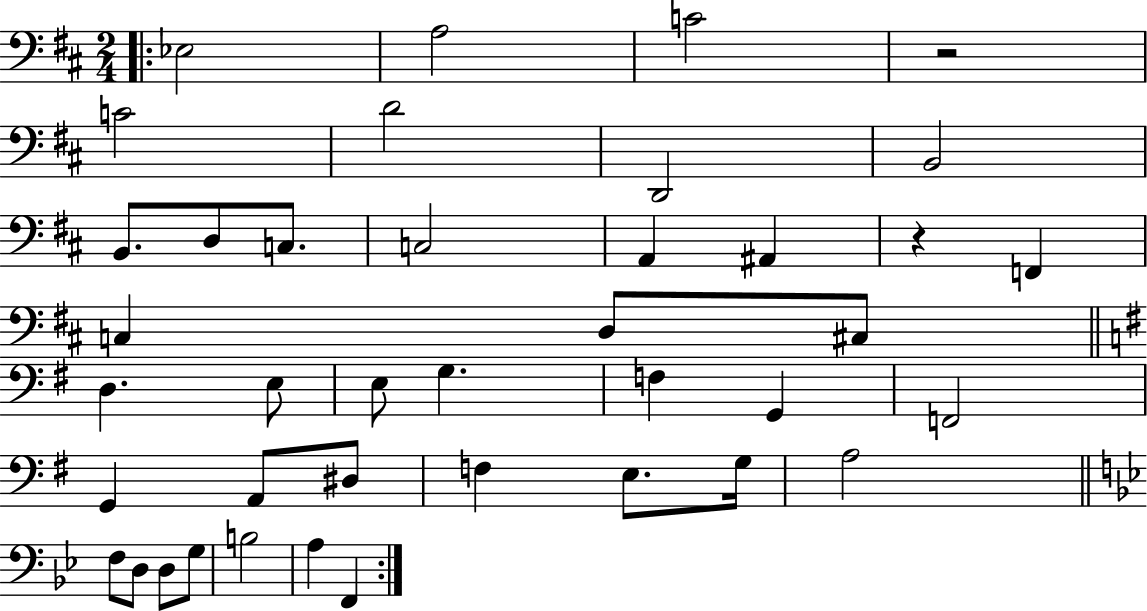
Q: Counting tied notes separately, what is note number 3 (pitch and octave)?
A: C4